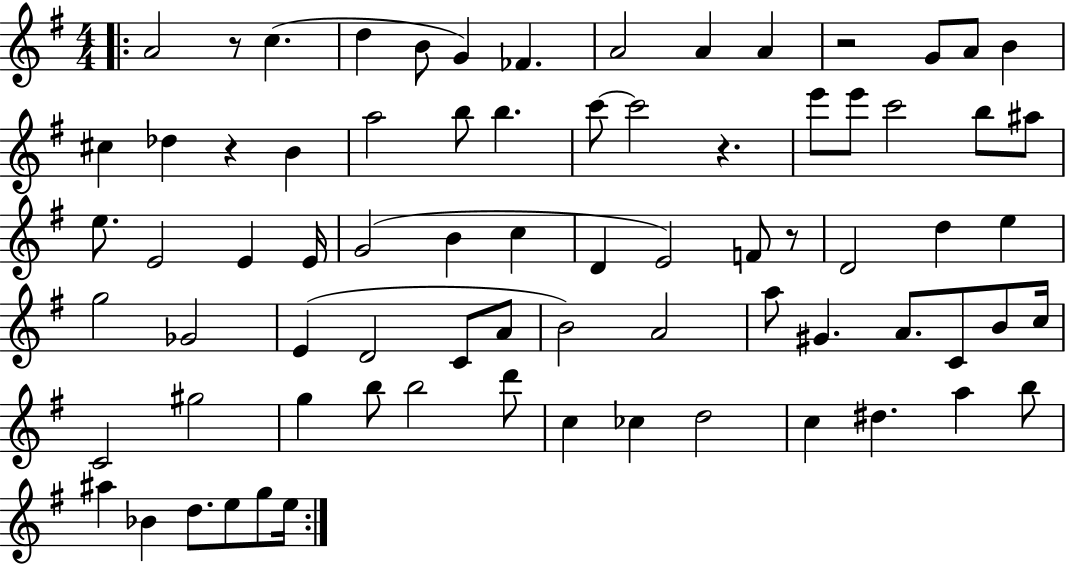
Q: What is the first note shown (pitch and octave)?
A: A4